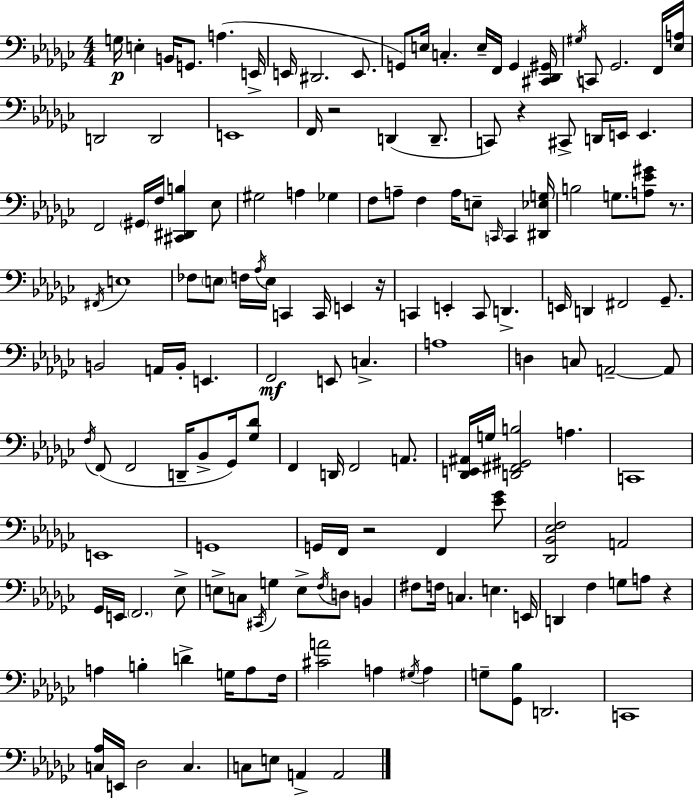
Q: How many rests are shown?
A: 6